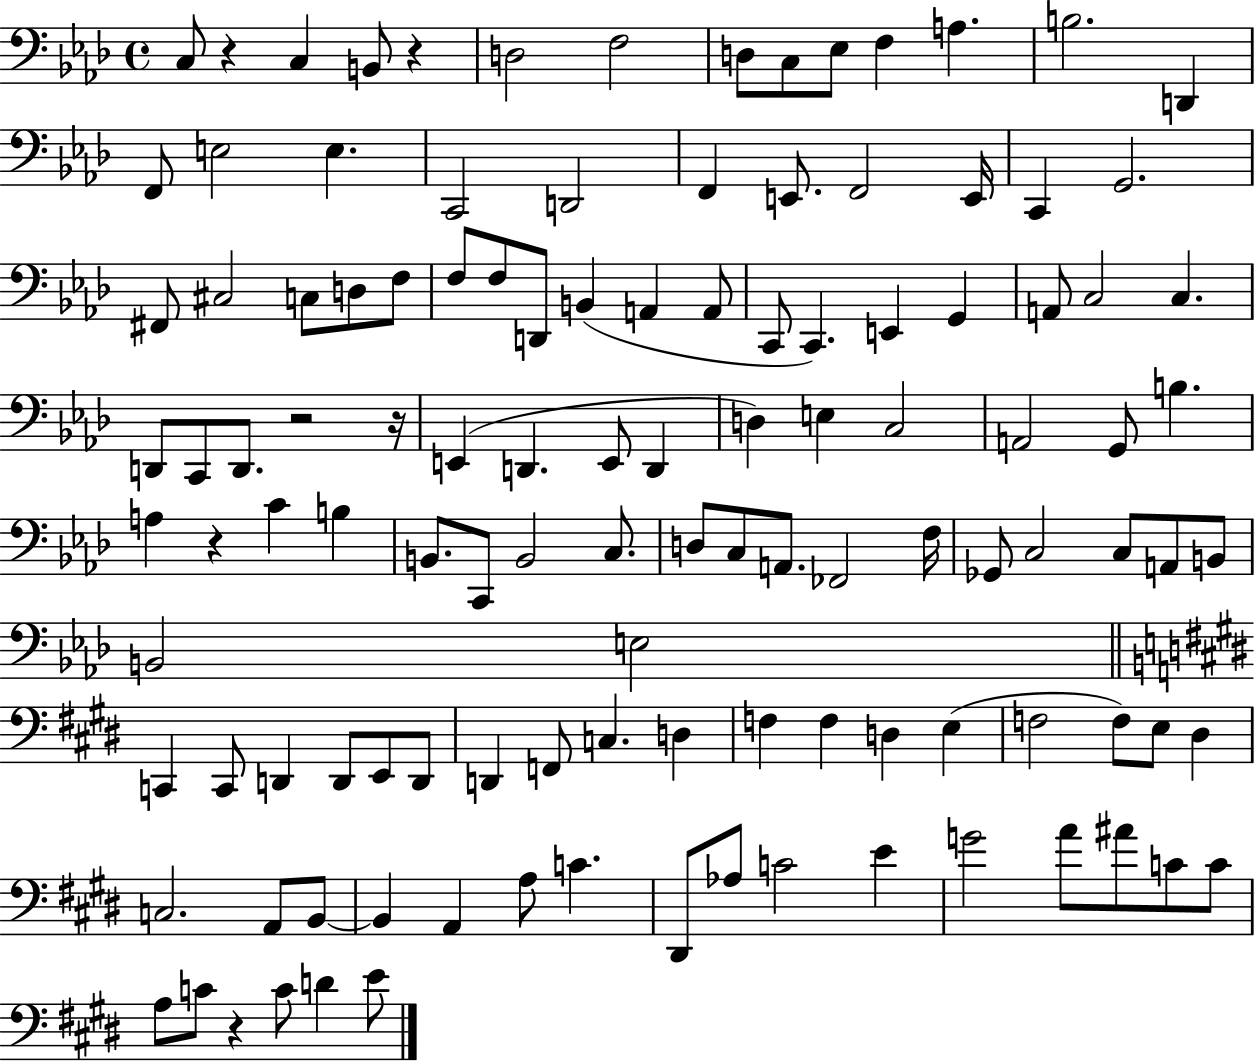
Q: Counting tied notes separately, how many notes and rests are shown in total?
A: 118